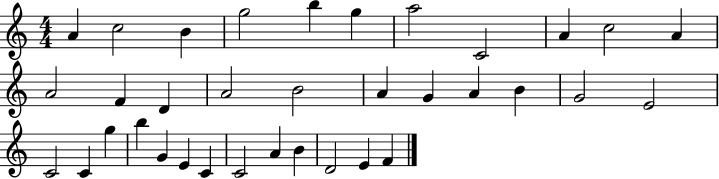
{
  \clef treble
  \numericTimeSignature
  \time 4/4
  \key c \major
  a'4 c''2 b'4 | g''2 b''4 g''4 | a''2 c'2 | a'4 c''2 a'4 | \break a'2 f'4 d'4 | a'2 b'2 | a'4 g'4 a'4 b'4 | g'2 e'2 | \break c'2 c'4 g''4 | b''4 g'4 e'4 c'4 | c'2 a'4 b'4 | d'2 e'4 f'4 | \break \bar "|."
}